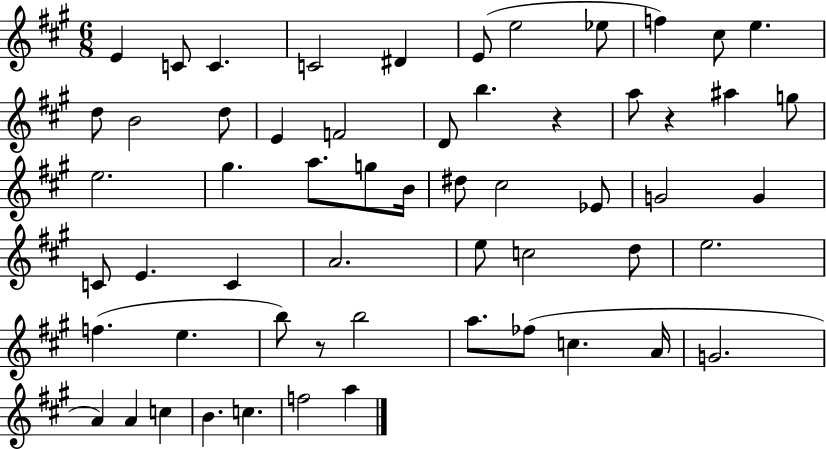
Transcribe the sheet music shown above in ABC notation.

X:1
T:
M:6/8
L:1/8
K:A
E2 =C =C3 | =C4 ^D2 | (E e4 _e | =f2) c e3 |
d B4 d | E2 =F4 | D b3 z2 | a z2 ^a2 =g |
e6 | g3 a3/2 =g B/2 | ^d c4 _E | =G4 =G2 |
=C E3 =C2 | A6 | e =c4 d | e6 |
(=f3 e3 | b) z b4 | a3/2 (_f =c3 A/2 | =G6 |
A2) A2 =c2 | B3 =c3 | =f4 a2 |]